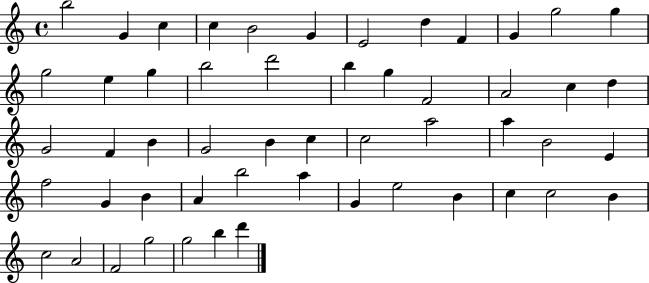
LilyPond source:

{
  \clef treble
  \time 4/4
  \defaultTimeSignature
  \key c \major
  b''2 g'4 c''4 | c''4 b'2 g'4 | e'2 d''4 f'4 | g'4 g''2 g''4 | \break g''2 e''4 g''4 | b''2 d'''2 | b''4 g''4 f'2 | a'2 c''4 d''4 | \break g'2 f'4 b'4 | g'2 b'4 c''4 | c''2 a''2 | a''4 b'2 e'4 | \break f''2 g'4 b'4 | a'4 b''2 a''4 | g'4 e''2 b'4 | c''4 c''2 b'4 | \break c''2 a'2 | f'2 g''2 | g''2 b''4 d'''4 | \bar "|."
}